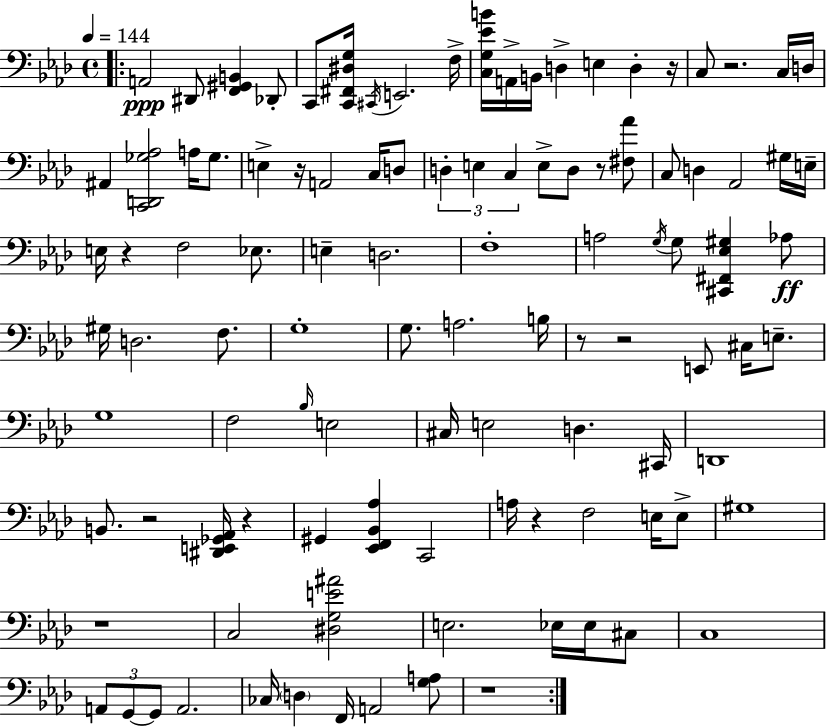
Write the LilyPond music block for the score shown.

{
  \clef bass
  \time 4/4
  \defaultTimeSignature
  \key f \minor
  \tempo 4 = 144
  \repeat volta 2 { \bar ".|:" a,2\ppp dis,8 <f, gis, b,>4 des,8-. | c,8 <c, fis, dis g>16 \acciaccatura { cis,16 } e,2. f16-> | <c g ees' b'>16 a,16-> b,16 d4-> e4 d4-. r16 | c8 r2. c16 d16 | \break ais,4 <c, d, ges aes>2 a16 ges8. | e4-> r16 a,2 c16 d8 | \tuplet 3/2 { d4-. e4 c4 } e8-> d8 r8 <fis aes'>8 | c8 d4 aes,2 gis16 e16-- | \break e16 r4 f2 ees8. | e4-- d2. | f1-. | a2 \acciaccatura { g16 } g8 <cis, fis, ees gis>4 aes8\ff | \break gis16 d2. f8. | g1-. | g8. a2. b16 | r8 r2 e,8 cis16 e8.-- | \break g1 | f2 \grace { bes16 } e2 | cis16 e2 d4. cis,16 | d,1 | \break b,8. r2 <dis, e, ges, aes,>16 r4 | gis,4 <ees, f, bes, aes>4 c,2 | a16 r4 f2 e16 e8-> | gis1 | \break r1 | c2 <dis g e' ais'>2 | e2. ees16 ees16 cis8 | c1 | \break \tuplet 3/2 { a,8 g,8~ g,8 } a,2. | ces16 \parenthesize d4 f,16 a,2 <g a>8 | r1 | }
}